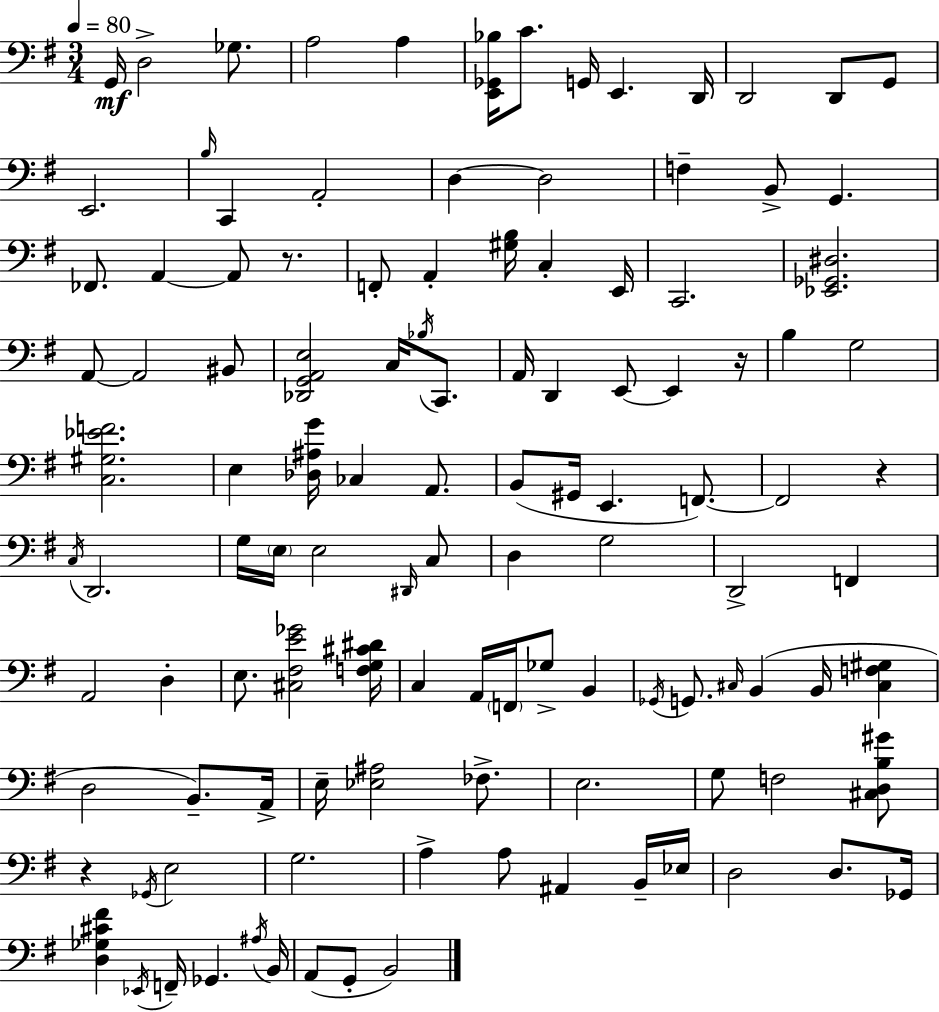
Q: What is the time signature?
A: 3/4